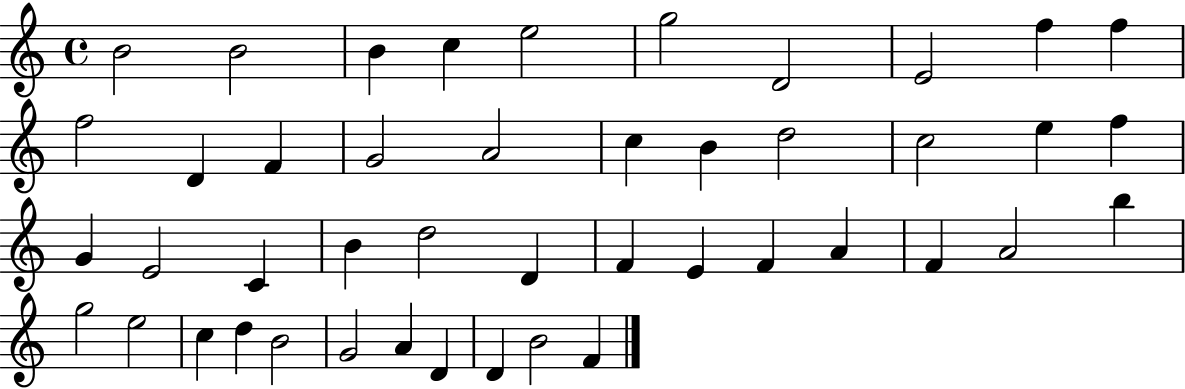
B4/h B4/h B4/q C5/q E5/h G5/h D4/h E4/h F5/q F5/q F5/h D4/q F4/q G4/h A4/h C5/q B4/q D5/h C5/h E5/q F5/q G4/q E4/h C4/q B4/q D5/h D4/q F4/q E4/q F4/q A4/q F4/q A4/h B5/q G5/h E5/h C5/q D5/q B4/h G4/h A4/q D4/q D4/q B4/h F4/q